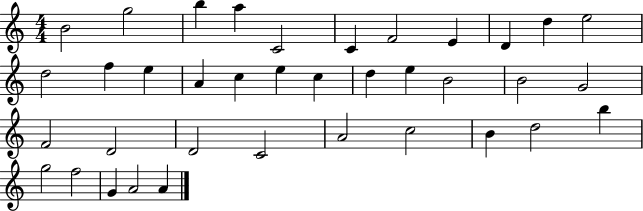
B4/h G5/h B5/q A5/q C4/h C4/q F4/h E4/q D4/q D5/q E5/h D5/h F5/q E5/q A4/q C5/q E5/q C5/q D5/q E5/q B4/h B4/h G4/h F4/h D4/h D4/h C4/h A4/h C5/h B4/q D5/h B5/q G5/h F5/h G4/q A4/h A4/q